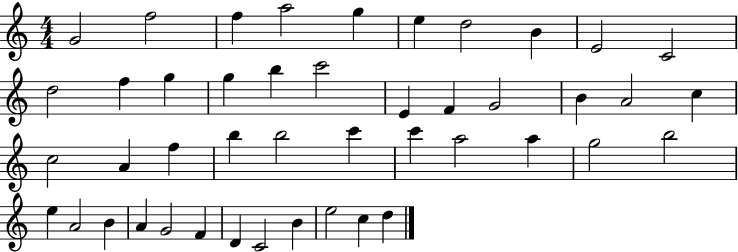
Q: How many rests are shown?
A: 0